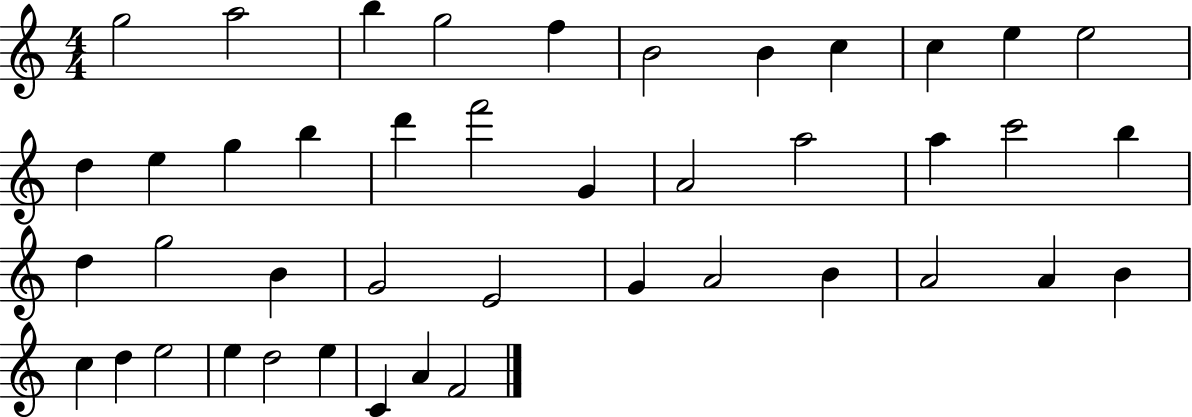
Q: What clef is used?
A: treble